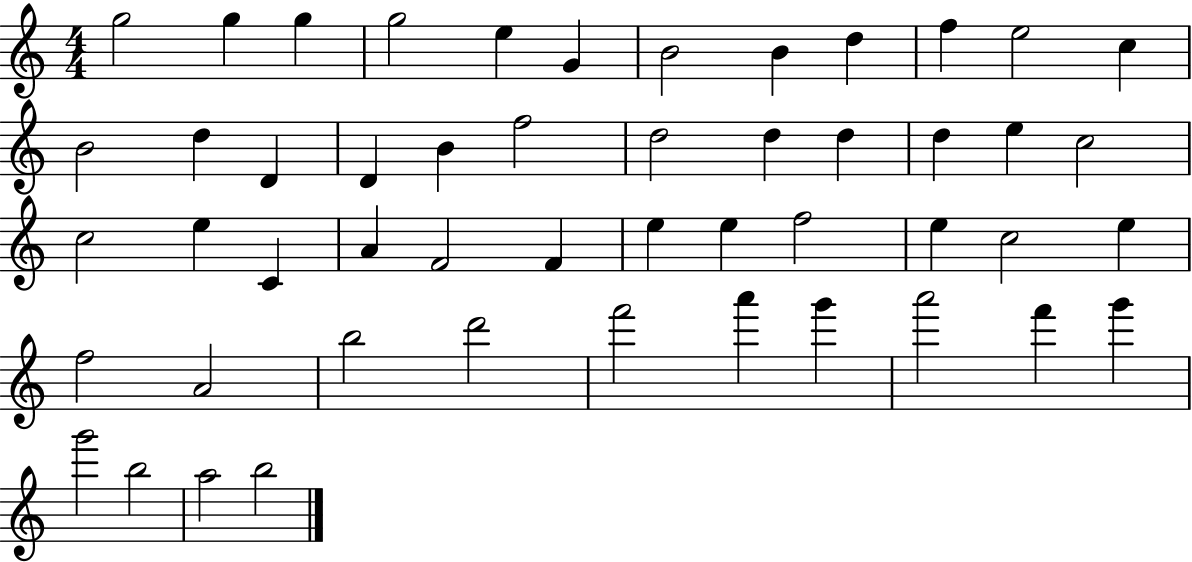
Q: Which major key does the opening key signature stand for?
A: C major